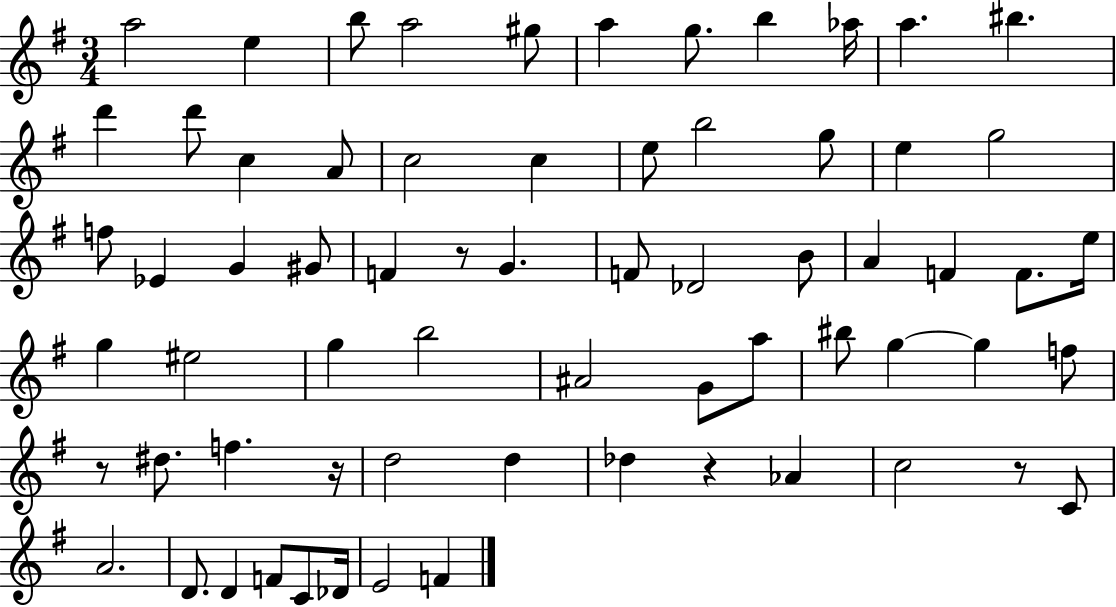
{
  \clef treble
  \numericTimeSignature
  \time 3/4
  \key g \major
  a''2 e''4 | b''8 a''2 gis''8 | a''4 g''8. b''4 aes''16 | a''4. bis''4. | \break d'''4 d'''8 c''4 a'8 | c''2 c''4 | e''8 b''2 g''8 | e''4 g''2 | \break f''8 ees'4 g'4 gis'8 | f'4 r8 g'4. | f'8 des'2 b'8 | a'4 f'4 f'8. e''16 | \break g''4 eis''2 | g''4 b''2 | ais'2 g'8 a''8 | bis''8 g''4~ g''4 f''8 | \break r8 dis''8. f''4. r16 | d''2 d''4 | des''4 r4 aes'4 | c''2 r8 c'8 | \break a'2. | d'8. d'4 f'8 c'8 des'16 | e'2 f'4 | \bar "|."
}